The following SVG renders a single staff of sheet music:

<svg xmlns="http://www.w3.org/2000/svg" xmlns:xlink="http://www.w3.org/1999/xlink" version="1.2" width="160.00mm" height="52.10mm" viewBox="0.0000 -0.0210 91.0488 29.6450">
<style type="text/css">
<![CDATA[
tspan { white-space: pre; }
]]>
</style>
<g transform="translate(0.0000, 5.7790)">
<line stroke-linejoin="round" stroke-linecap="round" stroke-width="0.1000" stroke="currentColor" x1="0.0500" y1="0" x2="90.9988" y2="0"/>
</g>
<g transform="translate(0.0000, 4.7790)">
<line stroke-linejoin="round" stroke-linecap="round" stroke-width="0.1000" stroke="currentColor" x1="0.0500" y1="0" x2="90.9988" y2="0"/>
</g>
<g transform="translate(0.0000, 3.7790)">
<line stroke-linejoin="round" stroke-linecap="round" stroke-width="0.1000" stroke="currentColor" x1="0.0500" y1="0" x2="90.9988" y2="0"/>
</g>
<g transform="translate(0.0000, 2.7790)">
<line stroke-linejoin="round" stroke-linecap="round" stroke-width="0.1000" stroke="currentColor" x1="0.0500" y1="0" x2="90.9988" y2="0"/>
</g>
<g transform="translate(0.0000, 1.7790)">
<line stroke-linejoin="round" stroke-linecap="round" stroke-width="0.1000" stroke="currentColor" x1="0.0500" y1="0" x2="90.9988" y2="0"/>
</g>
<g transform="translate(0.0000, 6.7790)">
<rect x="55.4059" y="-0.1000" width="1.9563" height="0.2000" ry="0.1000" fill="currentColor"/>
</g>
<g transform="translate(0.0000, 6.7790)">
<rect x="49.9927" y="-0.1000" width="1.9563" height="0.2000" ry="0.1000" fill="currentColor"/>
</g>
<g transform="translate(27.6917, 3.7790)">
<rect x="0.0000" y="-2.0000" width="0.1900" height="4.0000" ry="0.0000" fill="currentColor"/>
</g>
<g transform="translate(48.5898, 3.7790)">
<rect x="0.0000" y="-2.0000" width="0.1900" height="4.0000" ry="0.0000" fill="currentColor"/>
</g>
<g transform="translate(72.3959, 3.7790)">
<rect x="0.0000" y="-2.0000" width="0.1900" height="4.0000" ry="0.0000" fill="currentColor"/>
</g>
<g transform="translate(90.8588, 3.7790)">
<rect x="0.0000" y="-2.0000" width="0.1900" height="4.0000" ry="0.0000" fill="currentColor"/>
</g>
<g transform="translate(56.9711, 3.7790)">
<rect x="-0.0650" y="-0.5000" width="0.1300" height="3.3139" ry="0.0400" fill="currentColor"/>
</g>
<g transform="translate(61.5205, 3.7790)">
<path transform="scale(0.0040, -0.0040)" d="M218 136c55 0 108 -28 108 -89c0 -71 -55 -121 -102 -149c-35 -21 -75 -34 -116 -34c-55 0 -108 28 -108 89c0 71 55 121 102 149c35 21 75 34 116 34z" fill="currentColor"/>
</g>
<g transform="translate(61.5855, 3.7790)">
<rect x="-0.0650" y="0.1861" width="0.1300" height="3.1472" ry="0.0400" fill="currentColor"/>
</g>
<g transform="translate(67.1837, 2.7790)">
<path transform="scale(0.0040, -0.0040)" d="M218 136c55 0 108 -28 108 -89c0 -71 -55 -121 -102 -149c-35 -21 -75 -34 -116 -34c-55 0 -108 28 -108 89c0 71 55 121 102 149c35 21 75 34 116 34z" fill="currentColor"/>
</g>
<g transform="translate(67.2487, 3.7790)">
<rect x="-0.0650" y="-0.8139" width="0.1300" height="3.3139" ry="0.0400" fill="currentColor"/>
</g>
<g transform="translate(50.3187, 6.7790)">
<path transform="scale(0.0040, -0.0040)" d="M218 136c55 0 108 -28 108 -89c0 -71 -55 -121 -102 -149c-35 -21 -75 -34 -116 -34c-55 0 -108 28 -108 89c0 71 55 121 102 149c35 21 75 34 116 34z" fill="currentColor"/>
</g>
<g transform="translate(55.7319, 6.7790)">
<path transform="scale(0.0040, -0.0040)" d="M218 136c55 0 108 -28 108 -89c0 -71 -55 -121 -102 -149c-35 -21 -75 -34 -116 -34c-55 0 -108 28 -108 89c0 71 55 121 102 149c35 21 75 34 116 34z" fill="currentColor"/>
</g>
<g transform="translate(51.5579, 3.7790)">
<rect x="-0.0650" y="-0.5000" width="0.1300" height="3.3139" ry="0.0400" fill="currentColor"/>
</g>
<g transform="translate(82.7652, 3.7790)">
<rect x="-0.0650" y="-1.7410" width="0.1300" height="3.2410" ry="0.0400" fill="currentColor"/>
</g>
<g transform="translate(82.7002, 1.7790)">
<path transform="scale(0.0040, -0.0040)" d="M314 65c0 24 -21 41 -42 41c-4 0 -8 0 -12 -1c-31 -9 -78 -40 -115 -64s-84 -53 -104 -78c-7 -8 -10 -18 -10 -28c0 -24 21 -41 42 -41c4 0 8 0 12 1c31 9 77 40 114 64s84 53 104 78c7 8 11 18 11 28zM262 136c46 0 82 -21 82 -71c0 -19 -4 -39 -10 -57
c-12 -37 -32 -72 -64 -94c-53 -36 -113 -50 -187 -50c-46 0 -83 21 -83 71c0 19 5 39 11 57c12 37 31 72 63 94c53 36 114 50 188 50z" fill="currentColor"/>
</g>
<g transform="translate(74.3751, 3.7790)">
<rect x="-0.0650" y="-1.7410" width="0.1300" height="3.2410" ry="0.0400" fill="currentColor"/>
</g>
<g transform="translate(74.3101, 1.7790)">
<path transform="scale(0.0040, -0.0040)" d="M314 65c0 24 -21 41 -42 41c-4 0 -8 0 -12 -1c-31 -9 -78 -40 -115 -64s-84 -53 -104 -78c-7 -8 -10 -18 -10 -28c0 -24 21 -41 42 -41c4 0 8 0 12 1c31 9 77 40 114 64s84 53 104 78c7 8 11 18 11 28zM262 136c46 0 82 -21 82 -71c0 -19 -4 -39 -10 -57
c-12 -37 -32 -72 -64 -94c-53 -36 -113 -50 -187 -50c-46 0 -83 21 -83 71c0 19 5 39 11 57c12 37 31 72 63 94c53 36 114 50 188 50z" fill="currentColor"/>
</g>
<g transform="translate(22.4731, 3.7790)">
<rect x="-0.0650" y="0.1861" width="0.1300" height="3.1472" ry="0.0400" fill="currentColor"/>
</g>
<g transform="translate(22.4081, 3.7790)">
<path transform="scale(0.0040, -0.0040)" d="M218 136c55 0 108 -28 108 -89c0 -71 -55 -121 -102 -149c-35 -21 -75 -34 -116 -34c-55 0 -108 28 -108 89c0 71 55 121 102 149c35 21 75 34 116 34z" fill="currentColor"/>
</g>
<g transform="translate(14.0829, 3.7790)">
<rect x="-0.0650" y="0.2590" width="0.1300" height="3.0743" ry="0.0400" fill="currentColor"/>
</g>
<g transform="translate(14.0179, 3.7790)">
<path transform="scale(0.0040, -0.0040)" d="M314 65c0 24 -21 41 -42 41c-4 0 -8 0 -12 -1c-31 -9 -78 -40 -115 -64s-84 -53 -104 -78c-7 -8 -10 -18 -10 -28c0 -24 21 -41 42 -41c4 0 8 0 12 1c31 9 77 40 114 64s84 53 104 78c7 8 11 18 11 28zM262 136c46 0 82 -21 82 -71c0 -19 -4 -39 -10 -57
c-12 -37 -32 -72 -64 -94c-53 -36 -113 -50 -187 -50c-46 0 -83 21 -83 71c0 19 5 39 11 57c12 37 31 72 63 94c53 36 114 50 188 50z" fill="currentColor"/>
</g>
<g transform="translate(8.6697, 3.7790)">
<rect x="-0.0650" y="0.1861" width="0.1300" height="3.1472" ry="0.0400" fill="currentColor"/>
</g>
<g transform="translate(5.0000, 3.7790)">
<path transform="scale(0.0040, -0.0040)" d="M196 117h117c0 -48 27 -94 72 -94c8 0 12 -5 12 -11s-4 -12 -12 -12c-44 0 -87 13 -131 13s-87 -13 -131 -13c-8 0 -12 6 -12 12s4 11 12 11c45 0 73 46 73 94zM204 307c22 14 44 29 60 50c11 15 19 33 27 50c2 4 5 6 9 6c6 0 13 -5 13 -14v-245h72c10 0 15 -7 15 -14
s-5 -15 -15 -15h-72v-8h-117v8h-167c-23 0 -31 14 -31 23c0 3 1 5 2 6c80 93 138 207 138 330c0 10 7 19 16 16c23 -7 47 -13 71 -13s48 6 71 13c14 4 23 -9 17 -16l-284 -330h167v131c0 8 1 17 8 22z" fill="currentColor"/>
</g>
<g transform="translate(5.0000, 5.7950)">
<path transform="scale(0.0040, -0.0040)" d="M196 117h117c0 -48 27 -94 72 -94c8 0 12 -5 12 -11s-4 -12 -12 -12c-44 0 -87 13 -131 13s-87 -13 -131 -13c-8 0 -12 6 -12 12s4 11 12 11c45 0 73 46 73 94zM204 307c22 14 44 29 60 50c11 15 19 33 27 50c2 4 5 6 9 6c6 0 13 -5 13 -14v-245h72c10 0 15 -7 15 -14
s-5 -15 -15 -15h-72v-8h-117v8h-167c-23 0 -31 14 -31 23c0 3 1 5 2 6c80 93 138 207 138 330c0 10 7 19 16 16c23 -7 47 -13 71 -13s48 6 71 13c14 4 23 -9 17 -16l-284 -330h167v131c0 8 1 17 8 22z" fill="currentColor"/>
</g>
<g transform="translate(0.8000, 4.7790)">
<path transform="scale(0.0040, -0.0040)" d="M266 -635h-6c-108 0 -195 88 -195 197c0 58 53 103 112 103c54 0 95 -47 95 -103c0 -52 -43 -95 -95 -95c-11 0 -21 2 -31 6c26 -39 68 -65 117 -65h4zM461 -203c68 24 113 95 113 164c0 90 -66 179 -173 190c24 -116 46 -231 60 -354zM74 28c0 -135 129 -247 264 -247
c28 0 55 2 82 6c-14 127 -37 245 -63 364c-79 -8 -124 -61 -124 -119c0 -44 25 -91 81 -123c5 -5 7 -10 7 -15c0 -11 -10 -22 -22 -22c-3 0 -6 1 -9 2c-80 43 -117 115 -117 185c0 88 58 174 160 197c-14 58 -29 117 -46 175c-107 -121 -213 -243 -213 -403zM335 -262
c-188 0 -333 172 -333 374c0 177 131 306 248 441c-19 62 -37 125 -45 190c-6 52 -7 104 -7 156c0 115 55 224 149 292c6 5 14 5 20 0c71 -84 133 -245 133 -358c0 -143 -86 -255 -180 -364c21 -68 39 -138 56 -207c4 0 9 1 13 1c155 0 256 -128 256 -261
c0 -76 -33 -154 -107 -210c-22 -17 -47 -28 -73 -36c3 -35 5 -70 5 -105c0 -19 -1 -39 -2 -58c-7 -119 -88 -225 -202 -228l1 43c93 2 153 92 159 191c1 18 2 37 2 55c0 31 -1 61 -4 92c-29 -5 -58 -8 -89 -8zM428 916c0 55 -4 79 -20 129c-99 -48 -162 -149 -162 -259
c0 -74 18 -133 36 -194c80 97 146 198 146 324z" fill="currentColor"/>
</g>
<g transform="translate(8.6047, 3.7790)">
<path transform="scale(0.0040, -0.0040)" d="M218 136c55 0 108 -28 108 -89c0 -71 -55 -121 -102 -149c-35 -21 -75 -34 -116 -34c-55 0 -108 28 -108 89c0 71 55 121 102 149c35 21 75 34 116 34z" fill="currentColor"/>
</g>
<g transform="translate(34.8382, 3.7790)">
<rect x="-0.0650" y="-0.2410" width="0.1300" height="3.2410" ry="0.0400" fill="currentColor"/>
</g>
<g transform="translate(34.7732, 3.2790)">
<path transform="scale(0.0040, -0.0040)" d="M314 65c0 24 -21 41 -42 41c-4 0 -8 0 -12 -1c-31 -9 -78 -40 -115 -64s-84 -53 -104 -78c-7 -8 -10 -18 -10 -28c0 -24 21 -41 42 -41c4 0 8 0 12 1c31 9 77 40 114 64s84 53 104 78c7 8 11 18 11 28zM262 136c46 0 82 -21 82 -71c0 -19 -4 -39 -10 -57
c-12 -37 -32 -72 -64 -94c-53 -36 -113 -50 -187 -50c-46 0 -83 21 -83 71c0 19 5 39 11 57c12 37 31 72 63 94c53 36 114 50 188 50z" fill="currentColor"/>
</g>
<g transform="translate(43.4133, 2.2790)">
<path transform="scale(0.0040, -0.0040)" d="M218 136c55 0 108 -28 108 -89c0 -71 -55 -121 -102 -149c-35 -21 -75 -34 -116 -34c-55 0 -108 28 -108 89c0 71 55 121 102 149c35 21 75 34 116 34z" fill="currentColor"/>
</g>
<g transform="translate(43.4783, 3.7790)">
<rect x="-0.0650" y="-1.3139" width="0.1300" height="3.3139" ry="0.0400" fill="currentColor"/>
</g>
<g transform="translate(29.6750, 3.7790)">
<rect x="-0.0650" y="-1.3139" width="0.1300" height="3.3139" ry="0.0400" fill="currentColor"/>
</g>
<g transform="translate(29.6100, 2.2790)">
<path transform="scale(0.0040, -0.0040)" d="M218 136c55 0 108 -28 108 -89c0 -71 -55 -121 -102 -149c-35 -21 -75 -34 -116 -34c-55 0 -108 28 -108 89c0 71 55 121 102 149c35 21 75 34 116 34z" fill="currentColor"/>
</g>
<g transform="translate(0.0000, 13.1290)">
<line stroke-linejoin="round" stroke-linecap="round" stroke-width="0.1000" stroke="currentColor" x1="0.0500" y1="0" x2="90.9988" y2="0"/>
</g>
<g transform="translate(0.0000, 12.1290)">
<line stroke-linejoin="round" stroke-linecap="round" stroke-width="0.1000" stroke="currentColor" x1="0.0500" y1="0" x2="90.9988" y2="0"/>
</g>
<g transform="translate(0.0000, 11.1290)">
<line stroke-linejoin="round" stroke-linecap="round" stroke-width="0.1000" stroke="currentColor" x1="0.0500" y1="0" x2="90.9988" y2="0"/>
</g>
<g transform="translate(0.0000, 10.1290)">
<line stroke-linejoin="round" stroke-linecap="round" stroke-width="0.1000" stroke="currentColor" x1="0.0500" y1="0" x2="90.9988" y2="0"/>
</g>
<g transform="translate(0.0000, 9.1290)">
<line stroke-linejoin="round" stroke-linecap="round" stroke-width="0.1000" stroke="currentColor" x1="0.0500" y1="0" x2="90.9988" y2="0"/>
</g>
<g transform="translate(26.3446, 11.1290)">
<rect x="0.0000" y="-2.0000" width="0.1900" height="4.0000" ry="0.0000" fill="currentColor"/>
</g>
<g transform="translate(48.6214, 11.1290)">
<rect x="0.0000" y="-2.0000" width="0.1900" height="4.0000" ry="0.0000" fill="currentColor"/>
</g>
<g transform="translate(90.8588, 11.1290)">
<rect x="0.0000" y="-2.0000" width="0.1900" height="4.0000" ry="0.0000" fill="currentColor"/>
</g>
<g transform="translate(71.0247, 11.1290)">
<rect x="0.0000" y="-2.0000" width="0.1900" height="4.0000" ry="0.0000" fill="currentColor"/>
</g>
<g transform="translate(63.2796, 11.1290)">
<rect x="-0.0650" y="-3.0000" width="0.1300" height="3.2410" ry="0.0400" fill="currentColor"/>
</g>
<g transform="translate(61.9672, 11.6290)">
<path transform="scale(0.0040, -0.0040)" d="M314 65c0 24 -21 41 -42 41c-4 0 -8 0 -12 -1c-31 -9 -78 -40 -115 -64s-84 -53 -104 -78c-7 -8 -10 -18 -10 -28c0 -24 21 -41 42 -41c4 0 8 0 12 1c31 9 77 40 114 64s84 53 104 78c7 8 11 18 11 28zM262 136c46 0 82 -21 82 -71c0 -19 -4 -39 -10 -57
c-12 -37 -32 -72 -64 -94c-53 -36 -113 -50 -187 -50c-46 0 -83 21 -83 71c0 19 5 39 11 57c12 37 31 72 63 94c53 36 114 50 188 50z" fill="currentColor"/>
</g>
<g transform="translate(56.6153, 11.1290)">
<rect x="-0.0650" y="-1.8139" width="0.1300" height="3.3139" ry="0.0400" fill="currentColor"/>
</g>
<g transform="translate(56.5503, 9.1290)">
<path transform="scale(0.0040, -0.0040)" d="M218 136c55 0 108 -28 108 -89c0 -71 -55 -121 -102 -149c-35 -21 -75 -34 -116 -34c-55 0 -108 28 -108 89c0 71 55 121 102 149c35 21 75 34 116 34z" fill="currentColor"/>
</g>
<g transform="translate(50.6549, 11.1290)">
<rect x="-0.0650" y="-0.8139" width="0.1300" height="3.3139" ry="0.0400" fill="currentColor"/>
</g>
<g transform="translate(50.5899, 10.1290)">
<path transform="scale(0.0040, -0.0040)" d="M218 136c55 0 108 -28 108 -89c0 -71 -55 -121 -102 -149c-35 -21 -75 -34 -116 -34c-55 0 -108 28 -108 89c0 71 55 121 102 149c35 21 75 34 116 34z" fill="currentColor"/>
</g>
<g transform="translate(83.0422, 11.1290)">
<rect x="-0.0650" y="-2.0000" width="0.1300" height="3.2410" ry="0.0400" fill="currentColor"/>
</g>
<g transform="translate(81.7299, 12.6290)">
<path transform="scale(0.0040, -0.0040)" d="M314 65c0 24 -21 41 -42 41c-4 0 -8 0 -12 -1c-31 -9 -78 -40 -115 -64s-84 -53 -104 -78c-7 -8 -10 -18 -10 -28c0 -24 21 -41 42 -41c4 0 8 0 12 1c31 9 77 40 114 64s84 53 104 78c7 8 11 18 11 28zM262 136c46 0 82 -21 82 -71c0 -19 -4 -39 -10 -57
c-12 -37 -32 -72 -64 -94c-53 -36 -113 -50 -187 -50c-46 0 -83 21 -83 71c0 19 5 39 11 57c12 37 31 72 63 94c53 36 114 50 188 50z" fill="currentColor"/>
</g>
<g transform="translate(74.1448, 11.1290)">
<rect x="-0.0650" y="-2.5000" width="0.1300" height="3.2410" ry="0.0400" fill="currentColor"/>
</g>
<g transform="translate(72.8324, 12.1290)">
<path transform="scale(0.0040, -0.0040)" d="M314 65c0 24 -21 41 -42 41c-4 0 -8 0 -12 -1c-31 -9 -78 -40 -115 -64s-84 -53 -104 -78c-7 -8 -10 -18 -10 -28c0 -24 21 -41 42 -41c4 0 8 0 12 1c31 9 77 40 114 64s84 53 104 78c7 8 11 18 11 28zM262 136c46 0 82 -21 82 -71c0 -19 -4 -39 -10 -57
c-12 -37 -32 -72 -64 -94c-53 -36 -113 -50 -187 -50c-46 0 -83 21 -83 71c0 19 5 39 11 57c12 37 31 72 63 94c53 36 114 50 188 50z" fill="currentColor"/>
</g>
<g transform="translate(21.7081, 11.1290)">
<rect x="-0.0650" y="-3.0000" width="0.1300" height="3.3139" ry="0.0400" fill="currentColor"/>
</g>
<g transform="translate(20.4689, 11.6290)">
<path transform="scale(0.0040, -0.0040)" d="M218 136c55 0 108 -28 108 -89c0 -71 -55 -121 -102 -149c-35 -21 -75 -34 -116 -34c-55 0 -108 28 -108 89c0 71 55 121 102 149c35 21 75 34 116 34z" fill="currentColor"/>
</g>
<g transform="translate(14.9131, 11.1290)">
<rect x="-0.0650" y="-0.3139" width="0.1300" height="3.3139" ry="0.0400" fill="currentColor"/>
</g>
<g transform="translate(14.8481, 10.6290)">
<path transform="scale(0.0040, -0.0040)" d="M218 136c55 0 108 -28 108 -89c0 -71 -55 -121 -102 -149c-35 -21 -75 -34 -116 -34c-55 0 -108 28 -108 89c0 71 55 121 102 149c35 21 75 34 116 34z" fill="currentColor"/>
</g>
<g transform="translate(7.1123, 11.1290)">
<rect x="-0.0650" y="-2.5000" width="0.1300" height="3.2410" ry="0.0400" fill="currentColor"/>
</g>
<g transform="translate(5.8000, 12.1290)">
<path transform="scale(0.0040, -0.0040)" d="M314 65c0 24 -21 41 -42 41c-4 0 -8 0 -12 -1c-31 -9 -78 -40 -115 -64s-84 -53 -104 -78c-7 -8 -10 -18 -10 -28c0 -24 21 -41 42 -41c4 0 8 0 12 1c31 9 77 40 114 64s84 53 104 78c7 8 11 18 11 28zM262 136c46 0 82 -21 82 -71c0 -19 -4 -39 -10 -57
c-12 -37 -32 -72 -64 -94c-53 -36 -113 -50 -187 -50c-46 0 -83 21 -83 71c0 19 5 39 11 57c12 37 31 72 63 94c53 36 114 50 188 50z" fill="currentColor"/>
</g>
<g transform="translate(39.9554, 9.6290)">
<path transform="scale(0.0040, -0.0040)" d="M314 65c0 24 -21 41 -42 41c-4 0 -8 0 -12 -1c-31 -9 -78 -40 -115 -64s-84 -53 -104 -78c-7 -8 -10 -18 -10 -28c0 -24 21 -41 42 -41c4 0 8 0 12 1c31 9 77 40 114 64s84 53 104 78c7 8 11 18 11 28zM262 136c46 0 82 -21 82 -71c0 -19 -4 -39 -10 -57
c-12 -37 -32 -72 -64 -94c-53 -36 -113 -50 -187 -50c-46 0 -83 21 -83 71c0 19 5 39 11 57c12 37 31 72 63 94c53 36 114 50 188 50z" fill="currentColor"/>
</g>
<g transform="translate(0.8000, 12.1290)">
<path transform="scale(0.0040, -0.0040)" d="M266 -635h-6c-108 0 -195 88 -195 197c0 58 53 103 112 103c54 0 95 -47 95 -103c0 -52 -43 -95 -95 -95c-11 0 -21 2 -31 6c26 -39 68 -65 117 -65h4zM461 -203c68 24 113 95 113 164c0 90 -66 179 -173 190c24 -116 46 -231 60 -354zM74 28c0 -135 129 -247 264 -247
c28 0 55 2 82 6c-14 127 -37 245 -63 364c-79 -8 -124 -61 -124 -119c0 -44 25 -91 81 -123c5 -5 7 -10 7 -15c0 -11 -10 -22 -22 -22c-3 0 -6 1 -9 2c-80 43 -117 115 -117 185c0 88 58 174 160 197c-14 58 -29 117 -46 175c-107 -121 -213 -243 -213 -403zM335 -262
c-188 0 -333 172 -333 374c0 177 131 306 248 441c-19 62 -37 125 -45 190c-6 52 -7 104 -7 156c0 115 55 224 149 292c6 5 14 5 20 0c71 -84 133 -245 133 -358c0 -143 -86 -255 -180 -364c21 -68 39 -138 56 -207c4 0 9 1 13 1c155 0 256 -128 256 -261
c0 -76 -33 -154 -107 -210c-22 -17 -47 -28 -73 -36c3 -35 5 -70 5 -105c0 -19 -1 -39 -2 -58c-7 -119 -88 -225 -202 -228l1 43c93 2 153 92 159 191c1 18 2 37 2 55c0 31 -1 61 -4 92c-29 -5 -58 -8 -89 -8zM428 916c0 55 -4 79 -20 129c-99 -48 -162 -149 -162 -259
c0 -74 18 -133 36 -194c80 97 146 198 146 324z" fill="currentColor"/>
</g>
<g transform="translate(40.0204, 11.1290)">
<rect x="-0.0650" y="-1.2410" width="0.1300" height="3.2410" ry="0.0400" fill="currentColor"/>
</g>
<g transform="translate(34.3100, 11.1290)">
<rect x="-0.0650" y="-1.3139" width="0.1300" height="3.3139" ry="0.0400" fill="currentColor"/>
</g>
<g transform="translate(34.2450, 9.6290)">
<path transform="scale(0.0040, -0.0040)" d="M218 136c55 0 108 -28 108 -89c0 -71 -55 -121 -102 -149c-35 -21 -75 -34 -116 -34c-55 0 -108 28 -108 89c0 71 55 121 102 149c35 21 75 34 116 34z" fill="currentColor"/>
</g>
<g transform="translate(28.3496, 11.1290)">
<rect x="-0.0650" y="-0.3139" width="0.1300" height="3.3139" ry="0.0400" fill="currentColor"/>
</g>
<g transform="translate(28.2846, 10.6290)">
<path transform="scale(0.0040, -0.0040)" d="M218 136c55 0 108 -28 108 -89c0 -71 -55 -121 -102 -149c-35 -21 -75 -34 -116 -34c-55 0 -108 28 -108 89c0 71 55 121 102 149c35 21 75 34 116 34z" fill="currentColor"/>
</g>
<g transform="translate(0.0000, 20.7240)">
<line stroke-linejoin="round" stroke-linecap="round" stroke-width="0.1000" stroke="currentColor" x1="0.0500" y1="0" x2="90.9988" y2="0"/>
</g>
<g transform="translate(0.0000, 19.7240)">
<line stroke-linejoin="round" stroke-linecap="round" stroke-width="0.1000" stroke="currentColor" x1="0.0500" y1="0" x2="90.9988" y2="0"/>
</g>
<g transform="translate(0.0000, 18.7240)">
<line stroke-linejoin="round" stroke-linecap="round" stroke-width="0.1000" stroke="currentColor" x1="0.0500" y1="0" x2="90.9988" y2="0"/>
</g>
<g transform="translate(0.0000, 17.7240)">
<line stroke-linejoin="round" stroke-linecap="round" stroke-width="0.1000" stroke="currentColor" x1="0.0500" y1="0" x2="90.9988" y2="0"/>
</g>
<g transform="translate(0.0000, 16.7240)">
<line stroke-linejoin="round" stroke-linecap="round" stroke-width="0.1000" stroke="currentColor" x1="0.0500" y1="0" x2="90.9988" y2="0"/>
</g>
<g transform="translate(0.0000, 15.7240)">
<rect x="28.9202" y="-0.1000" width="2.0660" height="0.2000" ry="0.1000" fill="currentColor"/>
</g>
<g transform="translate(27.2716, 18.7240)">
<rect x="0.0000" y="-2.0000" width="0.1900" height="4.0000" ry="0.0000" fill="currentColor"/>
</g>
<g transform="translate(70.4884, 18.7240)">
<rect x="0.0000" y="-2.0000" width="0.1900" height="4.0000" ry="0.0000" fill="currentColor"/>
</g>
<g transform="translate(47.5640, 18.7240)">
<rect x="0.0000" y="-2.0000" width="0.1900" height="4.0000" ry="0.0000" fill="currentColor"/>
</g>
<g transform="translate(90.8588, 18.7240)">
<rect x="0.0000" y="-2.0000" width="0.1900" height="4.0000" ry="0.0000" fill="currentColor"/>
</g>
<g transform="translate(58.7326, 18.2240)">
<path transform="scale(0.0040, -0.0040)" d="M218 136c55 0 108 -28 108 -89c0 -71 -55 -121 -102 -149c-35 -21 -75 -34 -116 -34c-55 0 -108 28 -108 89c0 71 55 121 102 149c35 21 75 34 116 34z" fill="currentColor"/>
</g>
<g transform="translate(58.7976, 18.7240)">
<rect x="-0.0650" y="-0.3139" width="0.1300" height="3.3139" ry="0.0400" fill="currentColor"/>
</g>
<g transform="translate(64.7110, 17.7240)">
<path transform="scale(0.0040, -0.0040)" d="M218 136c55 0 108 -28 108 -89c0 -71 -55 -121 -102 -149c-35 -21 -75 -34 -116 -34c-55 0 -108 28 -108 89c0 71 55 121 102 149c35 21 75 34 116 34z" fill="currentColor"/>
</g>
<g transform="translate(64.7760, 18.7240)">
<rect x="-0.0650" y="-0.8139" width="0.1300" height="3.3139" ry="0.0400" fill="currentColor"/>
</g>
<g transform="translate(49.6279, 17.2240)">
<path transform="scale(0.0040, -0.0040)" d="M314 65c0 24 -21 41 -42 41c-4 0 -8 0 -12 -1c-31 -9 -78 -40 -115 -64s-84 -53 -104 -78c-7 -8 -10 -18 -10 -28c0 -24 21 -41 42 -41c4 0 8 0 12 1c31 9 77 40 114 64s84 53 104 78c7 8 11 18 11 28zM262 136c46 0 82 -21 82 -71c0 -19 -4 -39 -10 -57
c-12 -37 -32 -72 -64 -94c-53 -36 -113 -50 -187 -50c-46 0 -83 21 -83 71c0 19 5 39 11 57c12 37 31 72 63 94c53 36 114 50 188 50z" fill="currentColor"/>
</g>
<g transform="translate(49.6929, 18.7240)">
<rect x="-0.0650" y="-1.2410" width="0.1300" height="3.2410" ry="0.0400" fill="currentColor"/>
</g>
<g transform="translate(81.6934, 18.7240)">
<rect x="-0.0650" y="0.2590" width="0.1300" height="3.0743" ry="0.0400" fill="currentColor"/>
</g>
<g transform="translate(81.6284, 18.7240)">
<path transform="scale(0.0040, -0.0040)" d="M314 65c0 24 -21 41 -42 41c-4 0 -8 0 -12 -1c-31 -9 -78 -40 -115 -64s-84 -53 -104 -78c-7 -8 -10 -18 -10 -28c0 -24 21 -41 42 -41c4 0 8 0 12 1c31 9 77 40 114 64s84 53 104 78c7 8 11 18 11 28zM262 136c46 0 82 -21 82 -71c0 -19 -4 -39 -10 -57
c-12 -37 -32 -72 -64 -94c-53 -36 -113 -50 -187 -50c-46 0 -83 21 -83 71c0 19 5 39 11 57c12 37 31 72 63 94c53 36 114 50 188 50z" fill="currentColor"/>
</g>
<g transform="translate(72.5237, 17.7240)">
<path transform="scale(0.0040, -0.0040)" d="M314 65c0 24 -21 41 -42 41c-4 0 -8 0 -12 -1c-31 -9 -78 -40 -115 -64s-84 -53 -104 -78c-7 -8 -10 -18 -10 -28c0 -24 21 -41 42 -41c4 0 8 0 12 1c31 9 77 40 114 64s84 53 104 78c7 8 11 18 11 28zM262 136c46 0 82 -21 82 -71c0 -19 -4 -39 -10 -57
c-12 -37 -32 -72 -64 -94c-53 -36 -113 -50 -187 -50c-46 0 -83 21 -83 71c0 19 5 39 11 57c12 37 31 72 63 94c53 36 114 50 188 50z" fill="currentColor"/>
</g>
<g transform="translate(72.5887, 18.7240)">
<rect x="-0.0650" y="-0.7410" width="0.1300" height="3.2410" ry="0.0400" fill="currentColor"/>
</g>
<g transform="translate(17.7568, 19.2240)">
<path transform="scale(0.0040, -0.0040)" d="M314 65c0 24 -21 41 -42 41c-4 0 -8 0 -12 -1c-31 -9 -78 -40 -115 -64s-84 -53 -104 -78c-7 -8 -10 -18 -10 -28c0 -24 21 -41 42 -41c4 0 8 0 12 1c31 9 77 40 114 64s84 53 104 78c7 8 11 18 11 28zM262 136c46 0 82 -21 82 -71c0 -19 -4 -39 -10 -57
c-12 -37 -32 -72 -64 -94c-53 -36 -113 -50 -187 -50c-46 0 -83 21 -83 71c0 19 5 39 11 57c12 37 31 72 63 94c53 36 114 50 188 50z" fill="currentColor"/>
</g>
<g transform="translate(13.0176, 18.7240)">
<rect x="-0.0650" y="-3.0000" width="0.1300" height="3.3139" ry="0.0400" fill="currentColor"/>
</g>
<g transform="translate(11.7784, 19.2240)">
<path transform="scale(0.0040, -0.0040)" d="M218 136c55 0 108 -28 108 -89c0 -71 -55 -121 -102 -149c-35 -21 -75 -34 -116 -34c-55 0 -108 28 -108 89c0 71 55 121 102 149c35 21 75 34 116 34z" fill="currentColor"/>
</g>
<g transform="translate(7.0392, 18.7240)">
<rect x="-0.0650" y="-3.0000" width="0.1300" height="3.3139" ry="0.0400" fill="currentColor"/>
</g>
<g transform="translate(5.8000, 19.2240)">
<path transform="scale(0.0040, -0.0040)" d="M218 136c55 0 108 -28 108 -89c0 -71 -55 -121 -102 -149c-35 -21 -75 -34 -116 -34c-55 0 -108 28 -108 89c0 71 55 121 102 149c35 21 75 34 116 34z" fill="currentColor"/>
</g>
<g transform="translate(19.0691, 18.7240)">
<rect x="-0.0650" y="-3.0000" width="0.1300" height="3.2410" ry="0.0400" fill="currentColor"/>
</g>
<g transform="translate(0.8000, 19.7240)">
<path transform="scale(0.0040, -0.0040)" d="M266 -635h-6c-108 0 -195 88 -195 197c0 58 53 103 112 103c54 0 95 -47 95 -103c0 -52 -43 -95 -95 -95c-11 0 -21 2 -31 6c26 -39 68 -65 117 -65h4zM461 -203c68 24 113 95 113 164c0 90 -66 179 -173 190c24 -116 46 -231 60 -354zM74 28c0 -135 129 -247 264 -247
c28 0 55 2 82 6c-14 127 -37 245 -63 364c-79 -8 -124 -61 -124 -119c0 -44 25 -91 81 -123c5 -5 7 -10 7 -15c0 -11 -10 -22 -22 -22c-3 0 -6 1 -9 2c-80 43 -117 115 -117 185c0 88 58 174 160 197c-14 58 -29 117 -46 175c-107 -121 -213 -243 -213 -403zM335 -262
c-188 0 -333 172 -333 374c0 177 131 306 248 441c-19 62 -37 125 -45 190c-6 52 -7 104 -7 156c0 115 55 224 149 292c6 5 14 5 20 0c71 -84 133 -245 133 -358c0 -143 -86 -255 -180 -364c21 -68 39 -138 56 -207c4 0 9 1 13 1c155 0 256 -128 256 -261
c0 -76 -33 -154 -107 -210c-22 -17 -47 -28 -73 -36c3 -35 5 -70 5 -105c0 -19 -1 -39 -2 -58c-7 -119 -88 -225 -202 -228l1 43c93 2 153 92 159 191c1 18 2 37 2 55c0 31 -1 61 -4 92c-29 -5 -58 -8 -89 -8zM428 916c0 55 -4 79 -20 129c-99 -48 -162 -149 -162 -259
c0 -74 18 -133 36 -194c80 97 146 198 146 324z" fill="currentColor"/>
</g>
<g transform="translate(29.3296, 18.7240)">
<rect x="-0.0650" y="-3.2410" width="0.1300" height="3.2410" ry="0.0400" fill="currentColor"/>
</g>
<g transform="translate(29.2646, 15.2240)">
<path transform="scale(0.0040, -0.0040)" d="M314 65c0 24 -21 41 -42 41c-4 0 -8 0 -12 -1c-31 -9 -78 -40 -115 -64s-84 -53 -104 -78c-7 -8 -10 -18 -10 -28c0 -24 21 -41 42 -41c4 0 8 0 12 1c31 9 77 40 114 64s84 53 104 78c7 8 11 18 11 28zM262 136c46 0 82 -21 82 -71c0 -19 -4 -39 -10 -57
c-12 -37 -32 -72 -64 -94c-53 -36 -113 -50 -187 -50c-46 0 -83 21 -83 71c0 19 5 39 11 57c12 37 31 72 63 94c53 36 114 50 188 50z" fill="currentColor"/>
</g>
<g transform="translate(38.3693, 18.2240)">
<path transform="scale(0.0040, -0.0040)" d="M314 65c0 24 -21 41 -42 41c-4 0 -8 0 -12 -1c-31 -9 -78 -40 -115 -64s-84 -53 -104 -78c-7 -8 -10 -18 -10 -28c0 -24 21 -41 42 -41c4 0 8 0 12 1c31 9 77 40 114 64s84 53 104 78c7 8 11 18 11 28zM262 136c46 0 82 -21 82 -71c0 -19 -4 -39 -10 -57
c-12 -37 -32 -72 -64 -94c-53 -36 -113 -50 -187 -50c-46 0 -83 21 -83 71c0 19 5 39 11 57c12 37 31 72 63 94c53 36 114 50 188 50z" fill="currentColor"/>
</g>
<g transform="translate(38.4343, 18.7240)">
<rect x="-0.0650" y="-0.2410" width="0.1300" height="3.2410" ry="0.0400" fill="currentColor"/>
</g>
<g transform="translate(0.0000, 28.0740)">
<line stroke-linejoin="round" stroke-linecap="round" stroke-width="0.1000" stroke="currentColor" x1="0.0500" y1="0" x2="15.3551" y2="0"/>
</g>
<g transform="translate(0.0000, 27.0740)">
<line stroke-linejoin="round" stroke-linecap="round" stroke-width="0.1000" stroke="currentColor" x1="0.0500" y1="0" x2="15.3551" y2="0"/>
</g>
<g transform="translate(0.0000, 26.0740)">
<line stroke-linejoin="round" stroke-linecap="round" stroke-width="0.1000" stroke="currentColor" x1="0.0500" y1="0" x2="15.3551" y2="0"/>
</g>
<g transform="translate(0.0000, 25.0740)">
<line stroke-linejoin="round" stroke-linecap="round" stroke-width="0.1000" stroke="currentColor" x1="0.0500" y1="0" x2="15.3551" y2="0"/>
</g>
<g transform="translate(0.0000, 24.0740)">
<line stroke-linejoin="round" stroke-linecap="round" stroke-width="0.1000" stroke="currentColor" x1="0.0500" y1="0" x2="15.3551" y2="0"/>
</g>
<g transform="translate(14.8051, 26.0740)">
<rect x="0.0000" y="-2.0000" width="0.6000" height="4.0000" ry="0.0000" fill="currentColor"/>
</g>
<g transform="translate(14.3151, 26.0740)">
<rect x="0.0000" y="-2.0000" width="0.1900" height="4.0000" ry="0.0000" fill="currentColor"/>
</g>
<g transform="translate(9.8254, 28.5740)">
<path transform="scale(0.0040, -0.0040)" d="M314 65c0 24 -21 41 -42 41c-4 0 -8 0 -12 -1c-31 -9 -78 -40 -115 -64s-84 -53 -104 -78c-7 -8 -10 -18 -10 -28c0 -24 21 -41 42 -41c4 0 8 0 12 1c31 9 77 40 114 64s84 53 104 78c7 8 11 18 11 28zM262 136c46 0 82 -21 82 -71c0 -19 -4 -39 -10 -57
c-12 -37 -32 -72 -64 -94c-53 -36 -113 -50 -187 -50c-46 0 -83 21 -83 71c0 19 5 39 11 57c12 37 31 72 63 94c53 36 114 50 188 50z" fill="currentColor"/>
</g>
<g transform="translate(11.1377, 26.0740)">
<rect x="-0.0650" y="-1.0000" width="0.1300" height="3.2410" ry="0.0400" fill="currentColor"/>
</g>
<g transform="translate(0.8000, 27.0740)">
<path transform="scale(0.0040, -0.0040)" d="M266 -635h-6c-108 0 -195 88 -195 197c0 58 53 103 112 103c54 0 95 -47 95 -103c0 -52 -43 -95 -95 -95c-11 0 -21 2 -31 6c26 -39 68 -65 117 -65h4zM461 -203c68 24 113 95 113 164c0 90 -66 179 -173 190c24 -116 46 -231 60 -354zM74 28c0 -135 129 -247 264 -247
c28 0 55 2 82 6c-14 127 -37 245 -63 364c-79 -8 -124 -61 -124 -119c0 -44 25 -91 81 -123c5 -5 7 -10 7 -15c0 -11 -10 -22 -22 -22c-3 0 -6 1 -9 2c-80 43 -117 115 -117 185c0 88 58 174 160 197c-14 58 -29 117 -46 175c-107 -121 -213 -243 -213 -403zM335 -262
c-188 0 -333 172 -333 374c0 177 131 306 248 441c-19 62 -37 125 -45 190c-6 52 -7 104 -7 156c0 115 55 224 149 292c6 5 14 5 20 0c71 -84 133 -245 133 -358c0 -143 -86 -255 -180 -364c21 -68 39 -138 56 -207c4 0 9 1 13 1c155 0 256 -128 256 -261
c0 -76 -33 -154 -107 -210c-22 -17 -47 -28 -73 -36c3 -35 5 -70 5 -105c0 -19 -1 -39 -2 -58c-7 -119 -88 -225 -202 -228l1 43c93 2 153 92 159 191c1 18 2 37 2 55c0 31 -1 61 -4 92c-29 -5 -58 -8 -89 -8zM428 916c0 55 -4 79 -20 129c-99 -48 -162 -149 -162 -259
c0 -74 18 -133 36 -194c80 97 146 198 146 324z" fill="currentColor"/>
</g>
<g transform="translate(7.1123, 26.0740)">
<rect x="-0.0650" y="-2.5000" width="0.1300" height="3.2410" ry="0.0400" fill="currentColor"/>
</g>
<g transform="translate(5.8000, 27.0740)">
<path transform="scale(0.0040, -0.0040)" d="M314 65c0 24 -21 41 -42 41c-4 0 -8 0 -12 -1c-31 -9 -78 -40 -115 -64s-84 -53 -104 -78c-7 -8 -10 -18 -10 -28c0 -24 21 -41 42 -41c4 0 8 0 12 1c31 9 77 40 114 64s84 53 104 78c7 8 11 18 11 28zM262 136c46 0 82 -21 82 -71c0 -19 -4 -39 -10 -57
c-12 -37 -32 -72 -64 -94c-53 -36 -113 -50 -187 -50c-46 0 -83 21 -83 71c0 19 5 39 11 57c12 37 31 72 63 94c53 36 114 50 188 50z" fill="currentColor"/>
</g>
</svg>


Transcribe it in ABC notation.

X:1
T:
M:4/4
L:1/8
K:C
B2 B4 B2 | e2 c4 e2 | C2 C2 B2 d2 | f4 f4 |
G4 c2 A2 | c2 e2 e4 | d2 f2 A4 | G4 F4 |
A2 A2 A4 | b4 c4 | e4 c2 d2 | d4 B4 |
G4 D4 |]